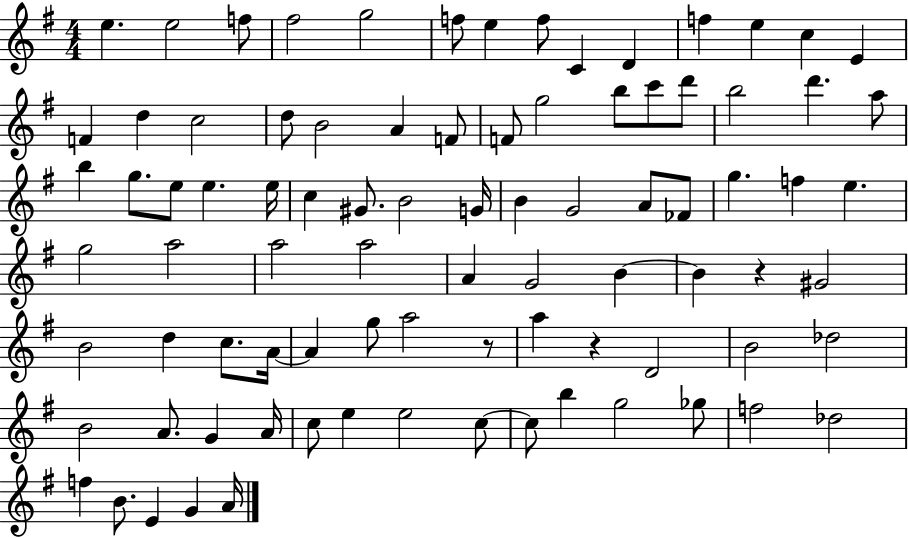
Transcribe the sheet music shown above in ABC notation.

X:1
T:
M:4/4
L:1/8
K:G
e3 e4 =f | f4 g4 | =f e2 =f C2 D2 | =f2 e2 c2 E2 |
=F2 d2 c4 | d B4 A2 =F | =F g4 b c' d' | b4 d'3 a |
b2 g3/2 e e3 e/2 | c2 ^G3/2 B4 =G/2 | B2 G4 A _F | g3 =f2 e3 |
g4 a4 | a4 a4 | A2 G4 B2- | B2 z2 ^G4 |
B4 d2 c3/2 A/2- | A2 g a4 z | a2 z2 D4 | B4 _d4 |
B4 A3/2 G2 A/2 | c e2 e4 c- | c b2 g4 _g | =f4 _d4 |
=f2 B3/2 E2 G2 A/2 |]